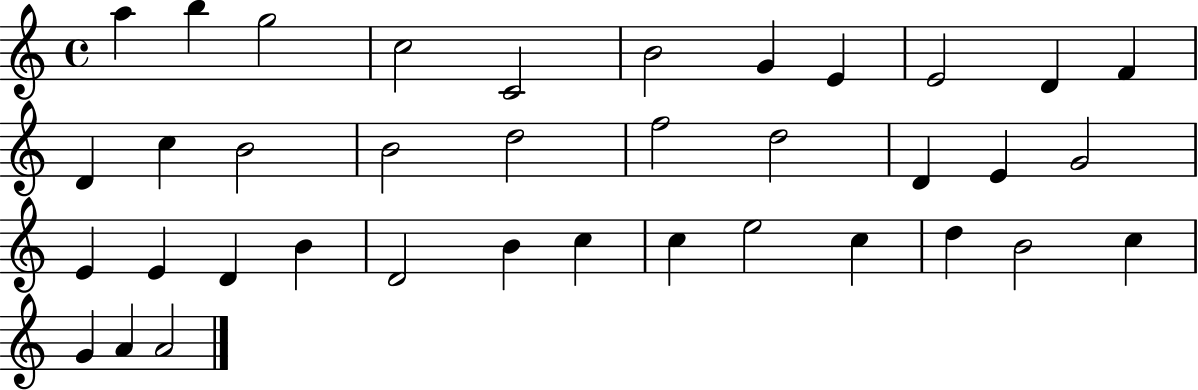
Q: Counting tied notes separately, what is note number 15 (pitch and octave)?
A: B4